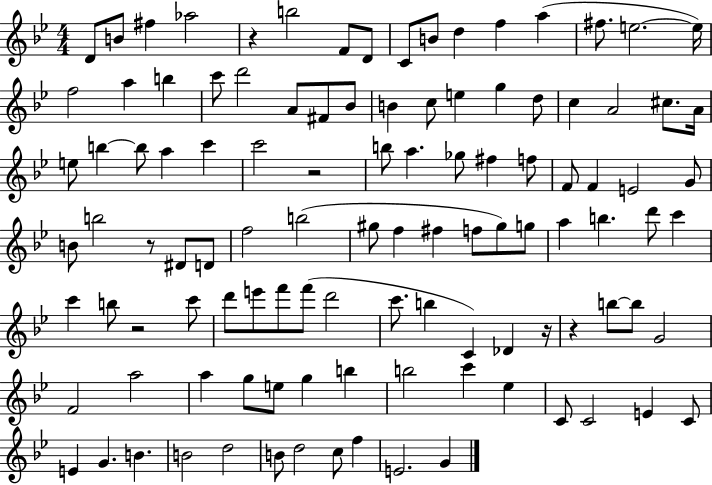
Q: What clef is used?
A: treble